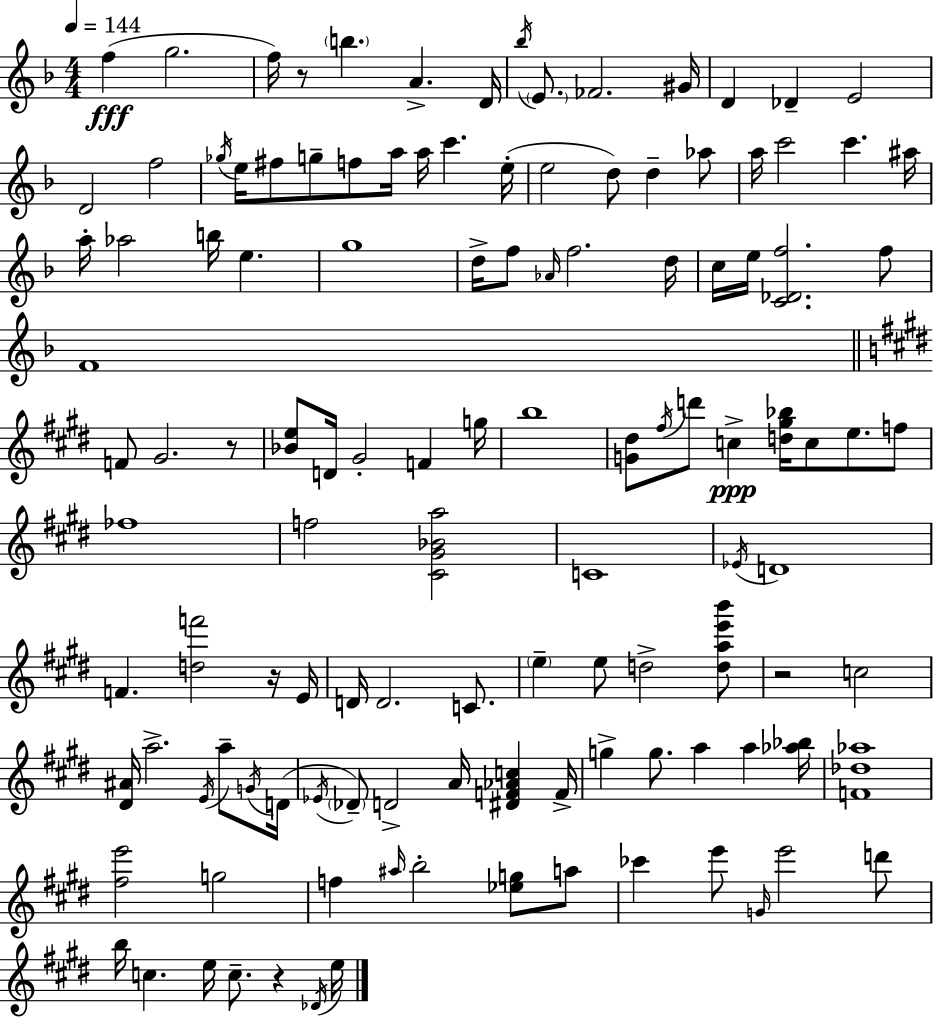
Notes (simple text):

F5/q G5/h. F5/s R/e B5/q. A4/q. D4/s {Bb5/s} E4/e. Fb4/h. G#4/s D4/q Db4/q E4/h D4/h F5/h {Gb5/s} E5/s F#5/e G5/e F5/e A5/s A5/s C6/q. E5/s E5/h D5/e D5/q Ab5/e A5/s C6/h C6/q. A#5/s A5/s Ab5/h B5/s E5/q. G5/w D5/s F5/e {Ab4/s} F5/h. D5/s C5/s E5/s [C4,Db4,F5]/h. F5/e F4/w F4/e G#4/h. R/e [Bb4,E5]/e D4/s G#4/h F4/q G5/s B5/w [G4,D#5]/e {F#5/s} D6/e C5/q [D5,G#5,Bb5]/s C5/e E5/e. F5/e Fb5/w F5/h [C#4,G#4,Bb4,A5]/h C4/w {Eb4/s} D4/w F4/q. [D5,F6]/h R/s E4/s D4/s D4/h. C4/e. E5/q E5/e D5/h [D5,A5,E6,B6]/e R/h C5/h [D#4,A#4]/s A5/h. {E4/s} A5/e {G4/s} D4/s {Eb4/s} Db4/e D4/h A4/s [D#4,F4,Ab4,C5]/q F4/s G5/q G5/e. A5/q A5/q [Ab5,Bb5]/s [F4,Db5,Ab5]/w [F#5,E6]/h G5/h F5/q {A#5/s} B5/h [Eb5,G5]/e A5/e Cb6/q E6/e {G4/s} E6/h D6/e B5/s C5/q. E5/s C5/e. R/q {Db4/s} E5/s